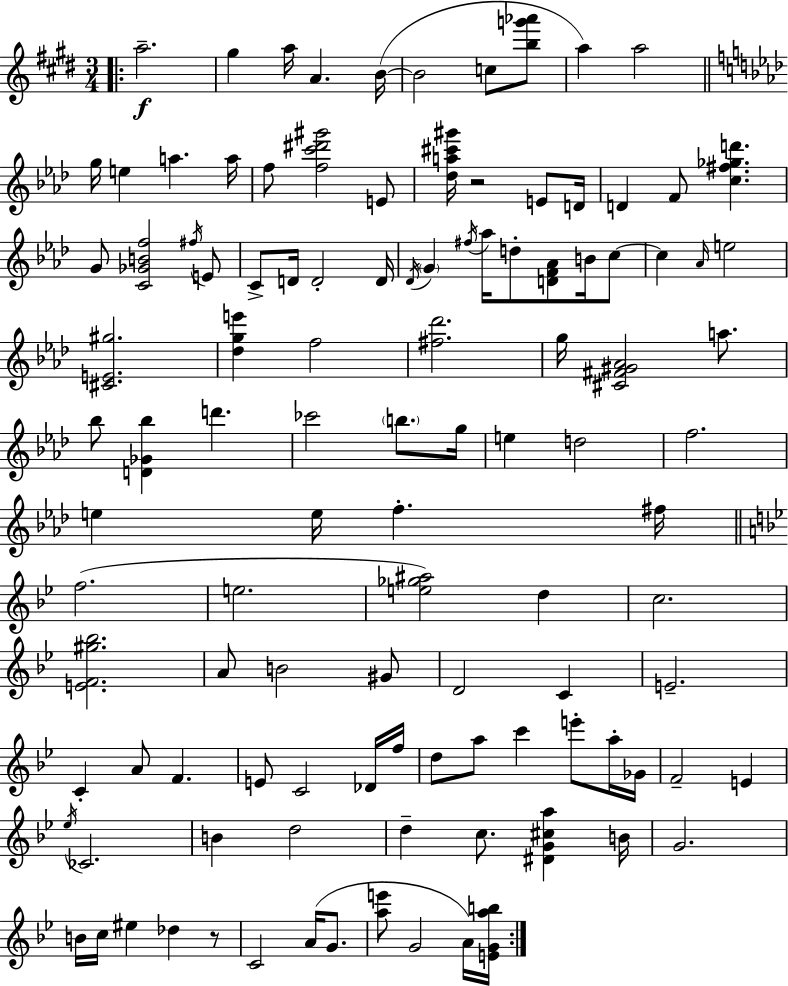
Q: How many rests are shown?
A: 2